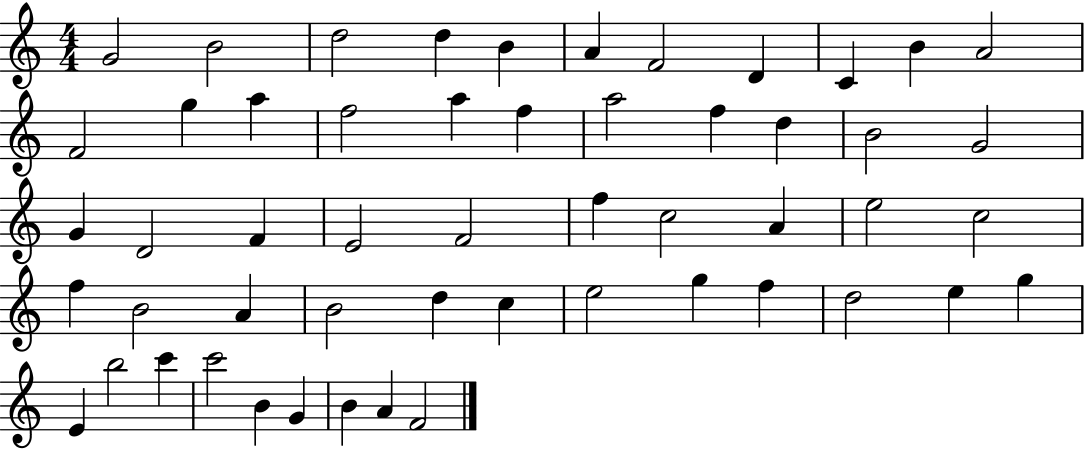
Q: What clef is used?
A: treble